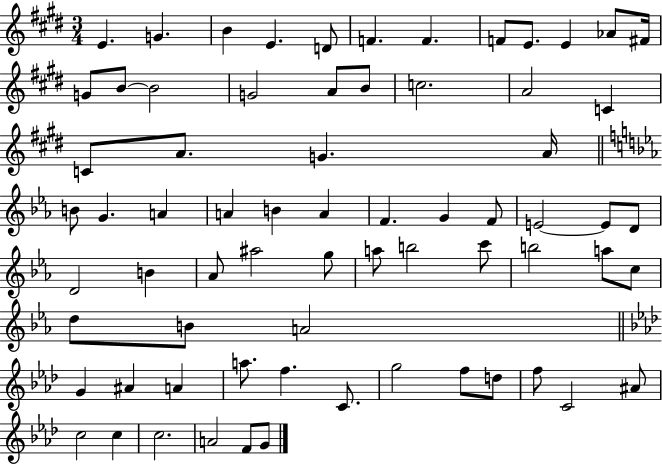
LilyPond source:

{
  \clef treble
  \numericTimeSignature
  \time 3/4
  \key e \major
  e'4. g'4. | b'4 e'4. d'8 | f'4. f'4. | f'8 e'8. e'4 aes'8 fis'16 | \break g'8 b'8~ b'2 | g'2 a'8 b'8 | c''2. | a'2 c'4 | \break c'8 a'8. g'4. a'16 | \bar "||" \break \key ees \major b'8 g'4. a'4 | a'4 b'4 a'4 | f'4. g'4 f'8 | e'2~ e'8 d'8 | \break d'2 b'4 | aes'8 ais''2 g''8 | a''8 b''2 c'''8 | b''2 a''8 c''8 | \break d''8 b'8 a'2 | \bar "||" \break \key aes \major g'4 ais'4 a'4 | a''8. f''4. c'8. | g''2 f''8 d''8 | f''8 c'2 ais'8 | \break c''2 c''4 | c''2. | a'2 f'8 g'8 | \bar "|."
}